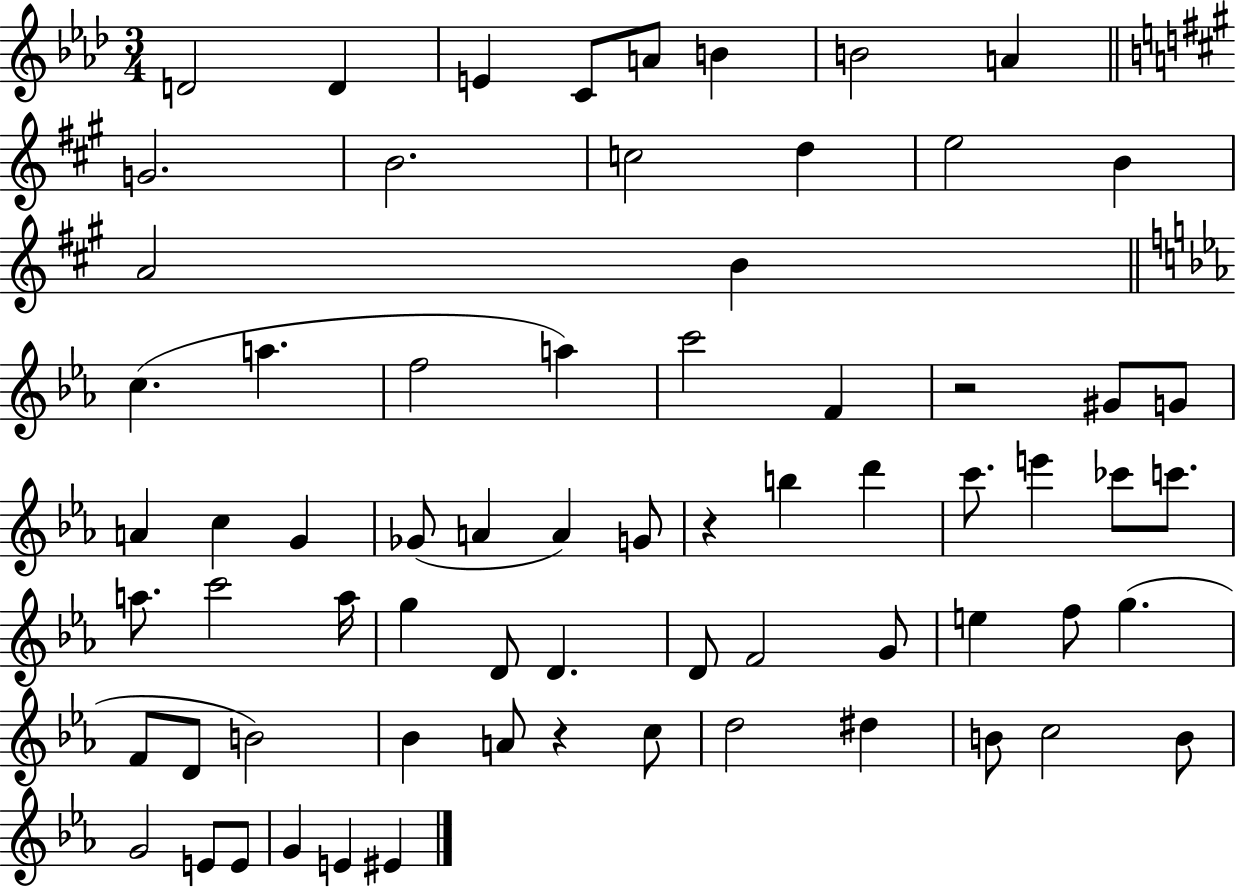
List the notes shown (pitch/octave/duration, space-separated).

D4/h D4/q E4/q C4/e A4/e B4/q B4/h A4/q G4/h. B4/h. C5/h D5/q E5/h B4/q A4/h B4/q C5/q. A5/q. F5/h A5/q C6/h F4/q R/h G#4/e G4/e A4/q C5/q G4/q Gb4/e A4/q A4/q G4/e R/q B5/q D6/q C6/e. E6/q Cb6/e C6/e. A5/e. C6/h A5/s G5/q D4/e D4/q. D4/e F4/h G4/e E5/q F5/e G5/q. F4/e D4/e B4/h Bb4/q A4/e R/q C5/e D5/h D#5/q B4/e C5/h B4/e G4/h E4/e E4/e G4/q E4/q E#4/q